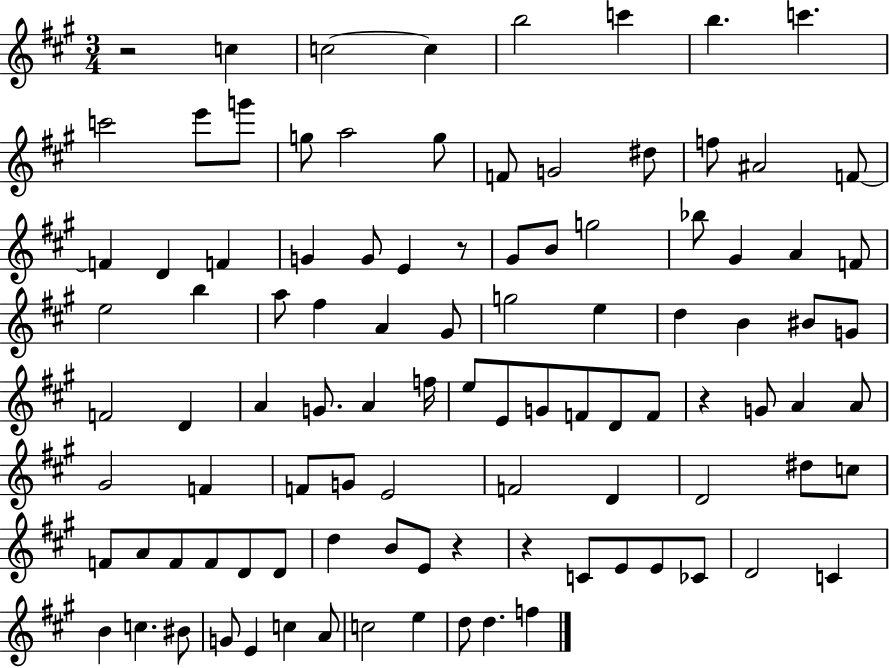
X:1
T:
M:3/4
L:1/8
K:A
z4 =c2 | =c4- =c2 | b4 =c'2 | b3 =c'3 |
=c'4 e' =g' | =g a4 =g | =F =G4 ^d | =f ^A4 =F- |
=F2 D2 =F2 | =G2 =G E2 z | G B =g4 | _b G2 A2 =F |
e4 b2 | a f2 A2 G | =g4 e2 | d2 B2 ^B =G |
=F4 D2 | A2 =G3/2 A2 =f/2 | e E =G =F D =F | z2 =G A2 A |
G4 =F2 | =F =G E4 | =F4 D2 | D4 ^d =c |
=F A =F =F D D | d2 B E z2 | z2 =C E E _C | D4 =C2 |
B2 =c3 ^B | =G E2 =c2 A | =c4 e2 | d d3 =f2 |]